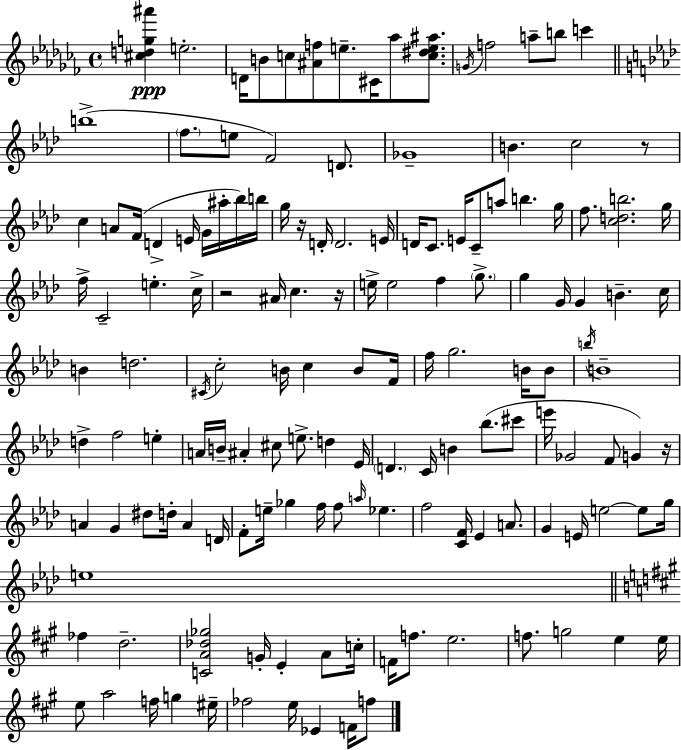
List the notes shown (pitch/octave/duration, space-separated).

[C#5,D5,G5,A#6]/q E5/h. D4/s B4/e C5/e [A#4,F5]/e E5/e. C#4/s Ab5/e [C5,D#5,E5,A#5]/e. {G4/s} F5/h A5/e B5/e C6/q B5/w F5/e. E5/e F4/h D4/e. Gb4/w B4/q. C5/h R/e C5/q A4/e F4/s D4/q E4/s G4/s A#5/s Bb5/s B5/s G5/s R/s D4/s D4/h. E4/s D4/s C4/e. E4/s C4/e A5/e B5/q. G5/s F5/e. [C5,D5,B5]/h. G5/s F5/s C4/h E5/q. C5/s R/h A#4/s C5/q. R/s E5/s E5/h F5/q G5/e. G5/q G4/s G4/q B4/q. C5/s B4/q D5/h. {C#4/s} C5/h B4/s C5/q B4/e F4/s F5/s G5/h. B4/s B4/e {B5/s} B4/w D5/q F5/h E5/q A4/s B4/s A#4/q C#5/e E5/e. D5/q Eb4/s D4/q. C4/s B4/q Bb5/e. C#6/e E6/s Gb4/h F4/e G4/q R/s A4/q G4/q D#5/e D5/s A4/q D4/s F4/e E5/s Gb5/q F5/s F5/e {A5/s} Eb5/q. F5/h [C4,F4]/s Eb4/q A4/e. G4/q E4/s E5/h E5/e G5/s E5/w Fb5/q D5/h. [C4,A4,Db5,Gb5]/h G4/s E4/q A4/e C5/s F4/s F5/e. E5/h. F5/e. G5/h E5/q E5/s E5/e A5/h F5/s G5/q E#5/s Fb5/h E5/s Eb4/q F4/s F5/e